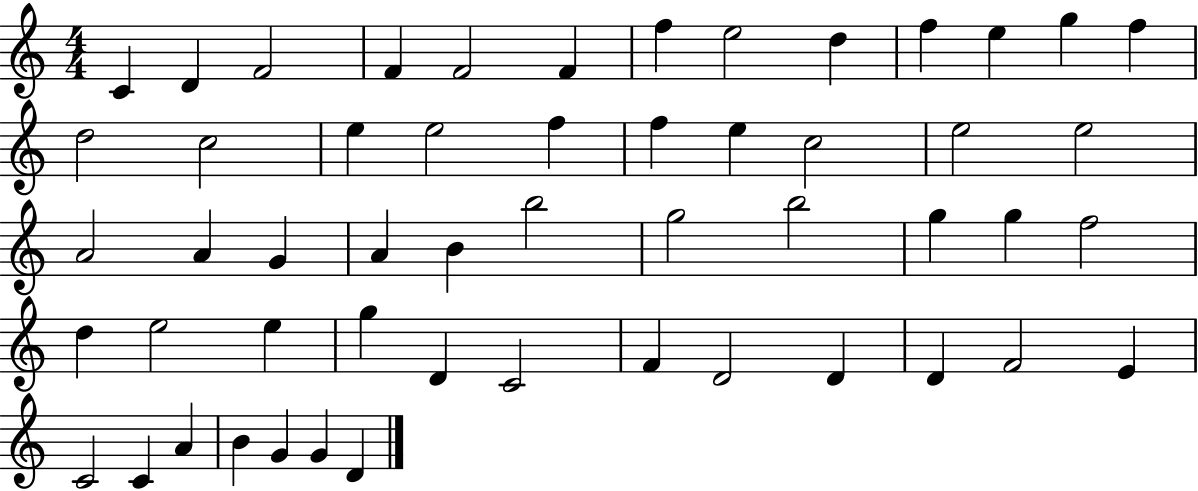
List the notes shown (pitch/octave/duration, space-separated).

C4/q D4/q F4/h F4/q F4/h F4/q F5/q E5/h D5/q F5/q E5/q G5/q F5/q D5/h C5/h E5/q E5/h F5/q F5/q E5/q C5/h E5/h E5/h A4/h A4/q G4/q A4/q B4/q B5/h G5/h B5/h G5/q G5/q F5/h D5/q E5/h E5/q G5/q D4/q C4/h F4/q D4/h D4/q D4/q F4/h E4/q C4/h C4/q A4/q B4/q G4/q G4/q D4/q